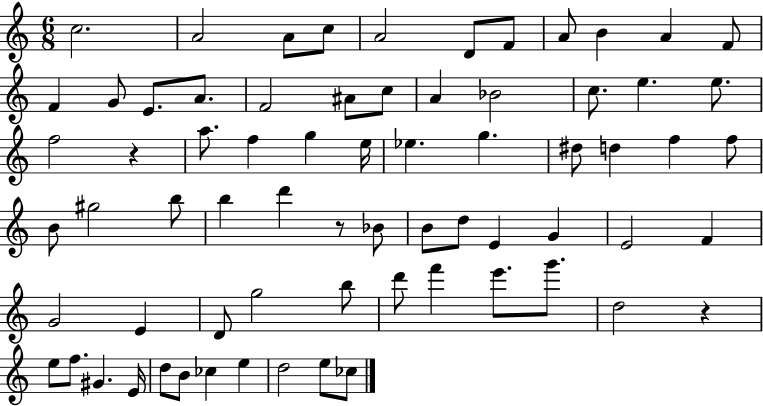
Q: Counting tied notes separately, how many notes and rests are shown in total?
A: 70